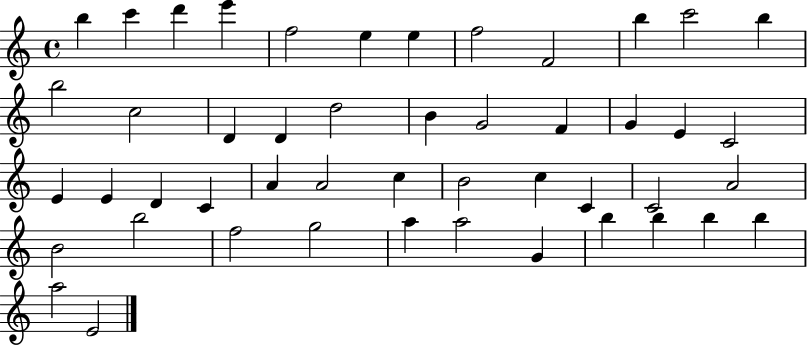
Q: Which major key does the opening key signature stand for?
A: C major